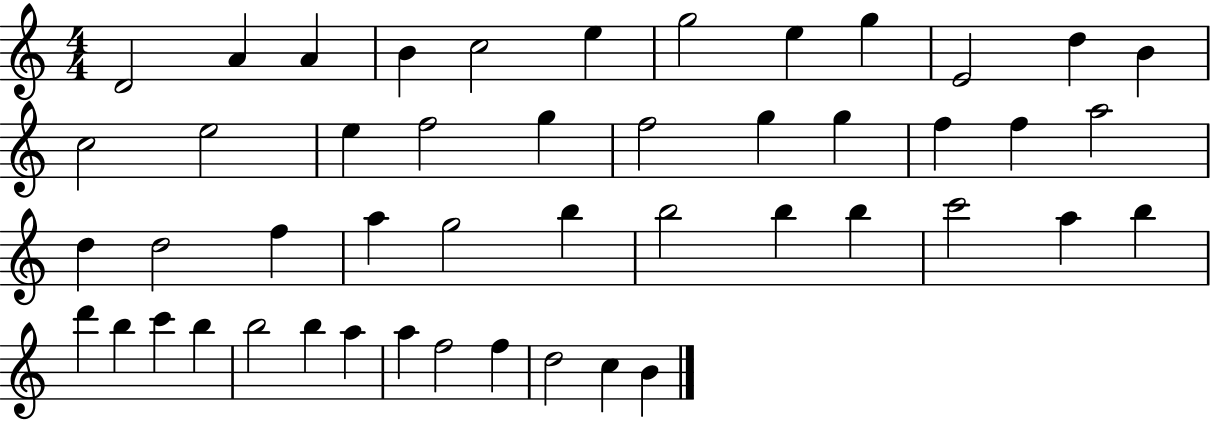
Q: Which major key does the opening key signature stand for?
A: C major